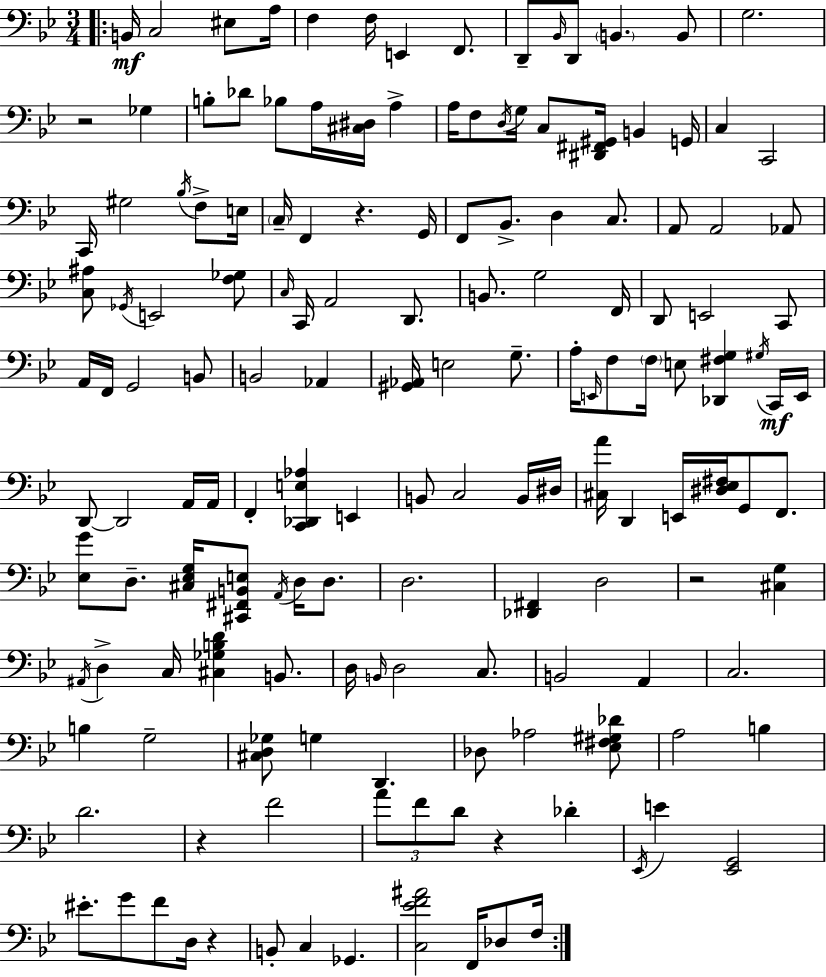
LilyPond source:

{
  \clef bass
  \numericTimeSignature
  \time 3/4
  \key g \minor
  \repeat volta 2 { \bar ".|:" b,16\mf c2 eis8 a16 | f4 f16 e,4 f,8. | d,8-- \grace { bes,16 } d,8 \parenthesize b,4. b,8 | g2. | \break r2 ges4 | b8-. des'8 bes8 a16 <cis dis>16 a4-> | a16 f8 \acciaccatura { d16 } g16 c8 <dis, fis, gis,>16 b,4 g,16 | c4 c,2 | \break c,16 gis2 \acciaccatura { bes16 } f8-> e16 | \parenthesize c16-- f,4 r4. g,16 | f,8 bes,8.-> d4 c8. | a,8 a,2 aes,8 | \break <c ais>8 \acciaccatura { ges,16 } e,2 <f ges>8 | \grace { c16 } c,16 a,2 d,8. | b,8. g2 f,16 | d,8 e,2 c,8 | \break a,16 f,16 g,2 b,8 | b,2 aes,4 | <gis, aes,>16 e2 g8.-- | a16-. \grace { e,16 } f8 \parenthesize f16 e8 <des, fis g>4 \acciaccatura { gis16 }\mf c,16 e,16 | \break d,8~ d,2 a,16 a,16 | f,4-. <c, des, e aes>4 e,4 | b,8 c2 b,16 dis16 | <cis a'>16 d,4 e,16 <dis ees fis>16 g,8 f,8. | \break <ees g'>8 d8.-- <cis ees g>16 <cis, fis, b, e>8 \acciaccatura { a,16 } d16 d8. | d2. | <des, fis,>4 d2 | r2 <cis g>4 | \break \acciaccatura { ais,16 } d4-> c16 <cis ges b d'>4 b,8. | d16 \grace { b,16 } d2 c8. | b,2 a,4 | c2. | \break b4 g2-- | <cis d ges>8 g4 d,4. | des8 aes2 <ees fis gis des'>8 | a2 b4 | \break d'2. | r4 f'2 | \tuplet 3/2 { a'8 f'8 d'8 } r4 des'4-. | \acciaccatura { ees,16 } e'4 <ees, g,>2 | \break eis'8.-. g'8 f'8 d16 r4 | b,8-. c4 ges,4. | <c ees' f' ais'>2 f,16 des8 f16 | }
}